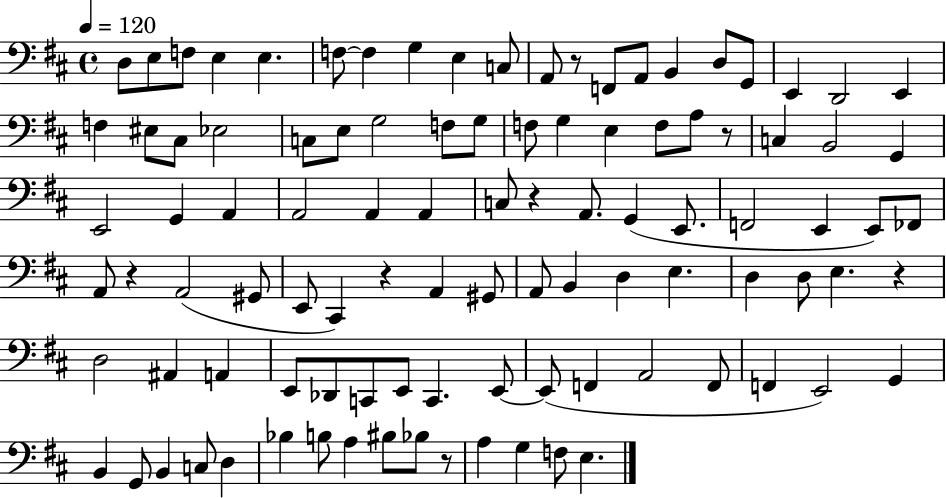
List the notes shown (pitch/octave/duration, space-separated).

D3/e E3/e F3/e E3/q E3/q. F3/e F3/q G3/q E3/q C3/e A2/e R/e F2/e A2/e B2/q D3/e G2/e E2/q D2/h E2/q F3/q E#3/e C#3/e Eb3/h C3/e E3/e G3/h F3/e G3/e F3/e G3/q E3/q F3/e A3/e R/e C3/q B2/h G2/q E2/h G2/q A2/q A2/h A2/q A2/q C3/e R/q A2/e. G2/q E2/e. F2/h E2/q E2/e Fb2/e A2/e R/q A2/h G#2/e E2/e C#2/q R/q A2/q G#2/e A2/e B2/q D3/q E3/q. D3/q D3/e E3/q. R/q D3/h A#2/q A2/q E2/e Db2/e C2/e E2/e C2/q. E2/e E2/e F2/q A2/h F2/e F2/q E2/h G2/q B2/q G2/e B2/q C3/e D3/q Bb3/q B3/e A3/q B#3/e Bb3/e R/e A3/q G3/q F3/e E3/q.